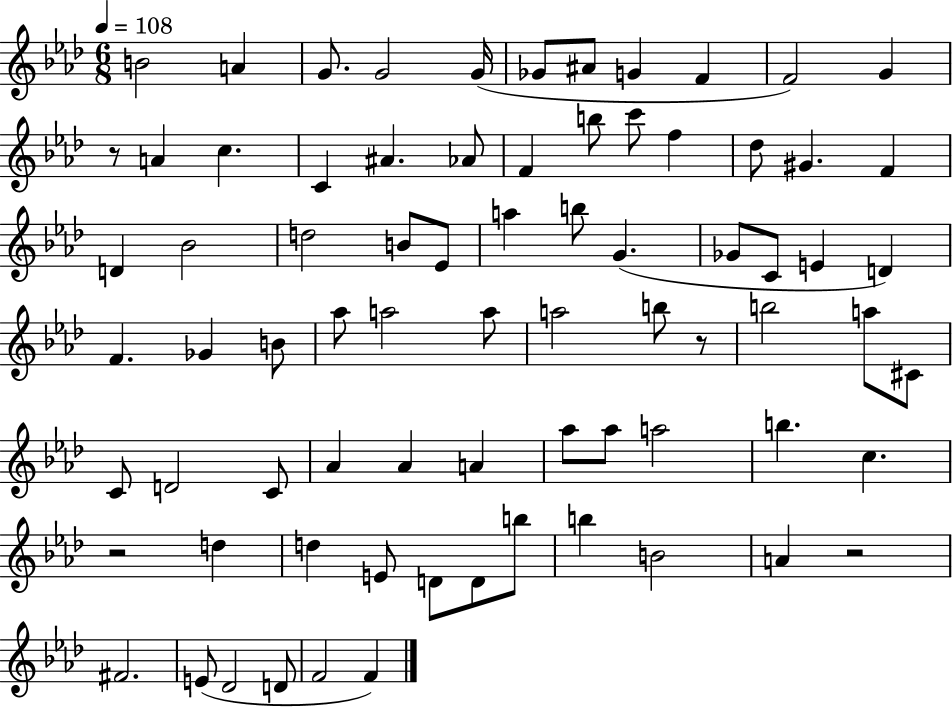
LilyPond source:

{
  \clef treble
  \numericTimeSignature
  \time 6/8
  \key aes \major
  \tempo 4 = 108
  b'2 a'4 | g'8. g'2 g'16( | ges'8 ais'8 g'4 f'4 | f'2) g'4 | \break r8 a'4 c''4. | c'4 ais'4. aes'8 | f'4 b''8 c'''8 f''4 | des''8 gis'4. f'4 | \break d'4 bes'2 | d''2 b'8 ees'8 | a''4 b''8 g'4.( | ges'8 c'8 e'4 d'4) | \break f'4. ges'4 b'8 | aes''8 a''2 a''8 | a''2 b''8 r8 | b''2 a''8 cis'8 | \break c'8 d'2 c'8 | aes'4 aes'4 a'4 | aes''8 aes''8 a''2 | b''4. c''4. | \break r2 d''4 | d''4 e'8 d'8 d'8 b''8 | b''4 b'2 | a'4 r2 | \break fis'2. | e'8( des'2 d'8 | f'2 f'4) | \bar "|."
}